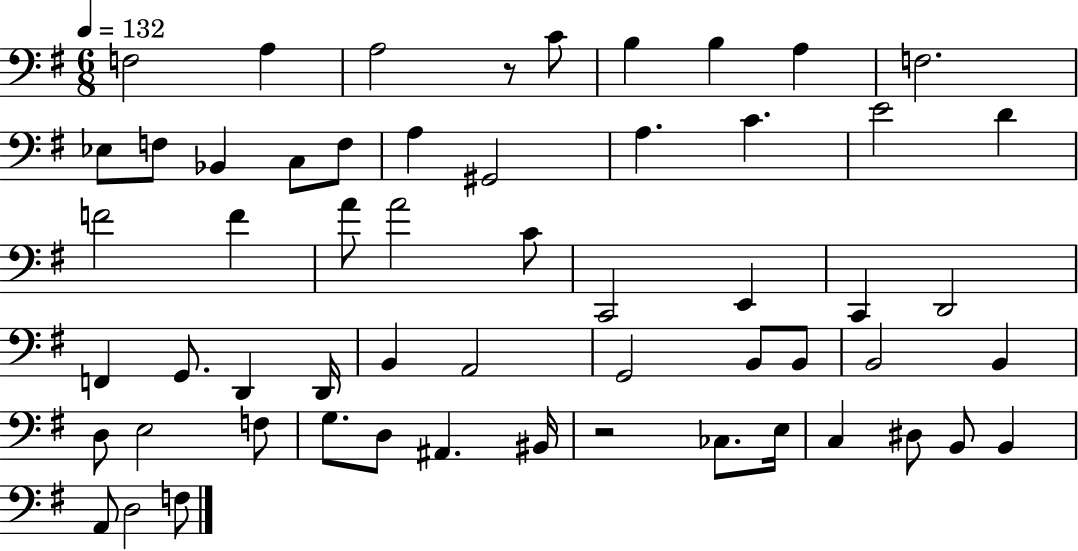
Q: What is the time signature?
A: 6/8